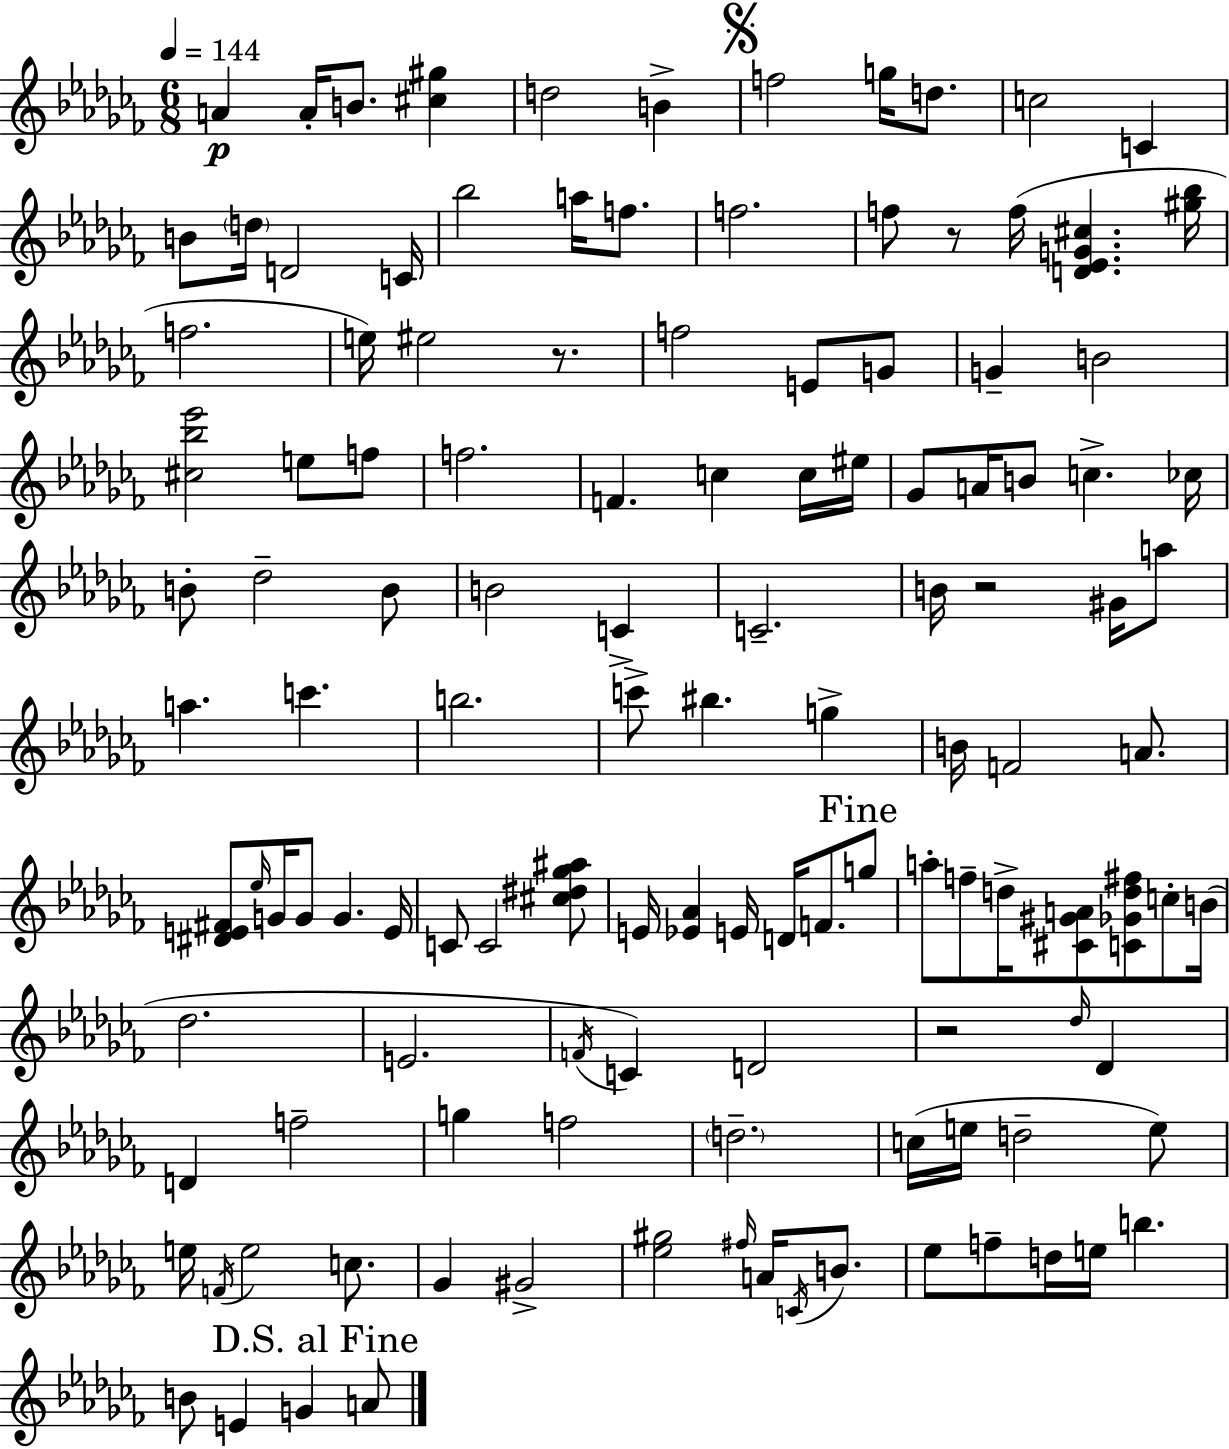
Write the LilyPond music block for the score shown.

{
  \clef treble
  \numericTimeSignature
  \time 6/8
  \key aes \minor
  \tempo 4 = 144
  a'4\p a'16-. b'8. <cis'' gis''>4 | d''2 b'4-> | \mark \markup { \musicglyph "scripts.segno" } f''2 g''16 d''8. | c''2 c'4 | \break b'8 \parenthesize d''16 d'2 c'16 | bes''2 a''16 f''8. | f''2. | f''8 r8 f''16( <d' ees' g' cis''>4. <gis'' bes''>16 | \break f''2. | e''16) eis''2 r8. | f''2 e'8 g'8 | g'4-- b'2 | \break <cis'' bes'' ees'''>2 e''8 f''8 | f''2. | f'4. c''4 c''16 eis''16 | ges'8 a'16 b'8 c''4.-> ces''16 | \break b'8-. des''2-- b'8 | b'2 c'4-> | c'2.-- | b'16 r2 gis'16 a''8 | \break a''4. c'''4. | b''2. | c'''8-> bis''4. g''4-> | b'16 f'2 a'8. | \break <dis' e' fis'>8 \grace { ees''16 } g'16 g'8 g'4. e'16 | c'8 c'2 <cis'' dis'' ges'' ais''>8 | e'16 <ees' aes'>4 e'16 d'16 f'8. g''8 | \once \override Score.RehearsalMark.break-visibility = #begin-of-line-invisible \once \override Score.RehearsalMark.self-alignment-X = #RIGHT \mark "Fine" a''8-. f''8-- d''16-> <cis' gis' a'>8 <c' ges' d'' fis''>8 c''8-. b'16( | \break des''2. | e'2. | \acciaccatura { f'16 } c'4) d'2 | r2 \grace { des''16 } des'4 | \break d'4 f''2-- | g''4 f''2 | \parenthesize d''2.-- | c''16( e''16 d''2-- e''8) | \break e''16 \acciaccatura { f'16 } e''2 c''8. | ges'4 gis'2-> | <ees'' gis''>2 \grace { fis''16 } a'16 \acciaccatura { c'16 } b'8. | ees''8 f''8-- d''16 e''16 b''4. | \break b'8 e'4 g'4 a'8 | \once \override Score.RehearsalMark.break-visibility = #begin-of-line-invisible \once \override Score.RehearsalMark.self-alignment-X = #RIGHT \mark "D.S. al Fine" \bar "|."
}